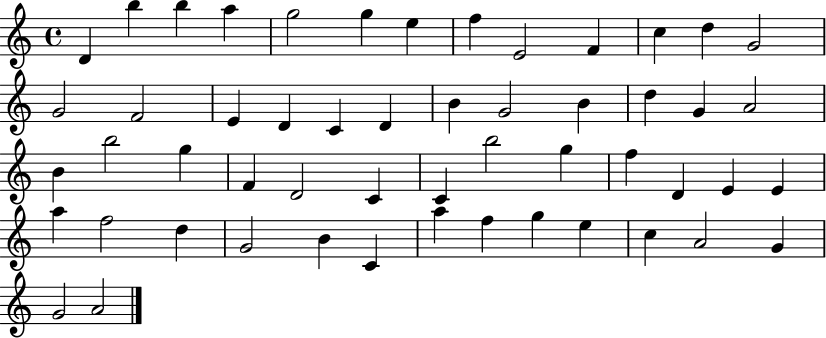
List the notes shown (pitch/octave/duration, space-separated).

D4/q B5/q B5/q A5/q G5/h G5/q E5/q F5/q E4/h F4/q C5/q D5/q G4/h G4/h F4/h E4/q D4/q C4/q D4/q B4/q G4/h B4/q D5/q G4/q A4/h B4/q B5/h G5/q F4/q D4/h C4/q C4/q B5/h G5/q F5/q D4/q E4/q E4/q A5/q F5/h D5/q G4/h B4/q C4/q A5/q F5/q G5/q E5/q C5/q A4/h G4/q G4/h A4/h